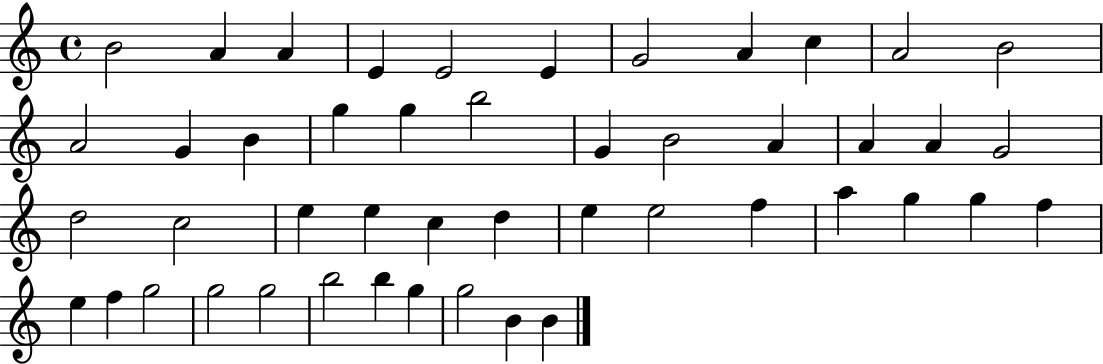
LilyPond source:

{
  \clef treble
  \time 4/4
  \defaultTimeSignature
  \key c \major
  b'2 a'4 a'4 | e'4 e'2 e'4 | g'2 a'4 c''4 | a'2 b'2 | \break a'2 g'4 b'4 | g''4 g''4 b''2 | g'4 b'2 a'4 | a'4 a'4 g'2 | \break d''2 c''2 | e''4 e''4 c''4 d''4 | e''4 e''2 f''4 | a''4 g''4 g''4 f''4 | \break e''4 f''4 g''2 | g''2 g''2 | b''2 b''4 g''4 | g''2 b'4 b'4 | \break \bar "|."
}